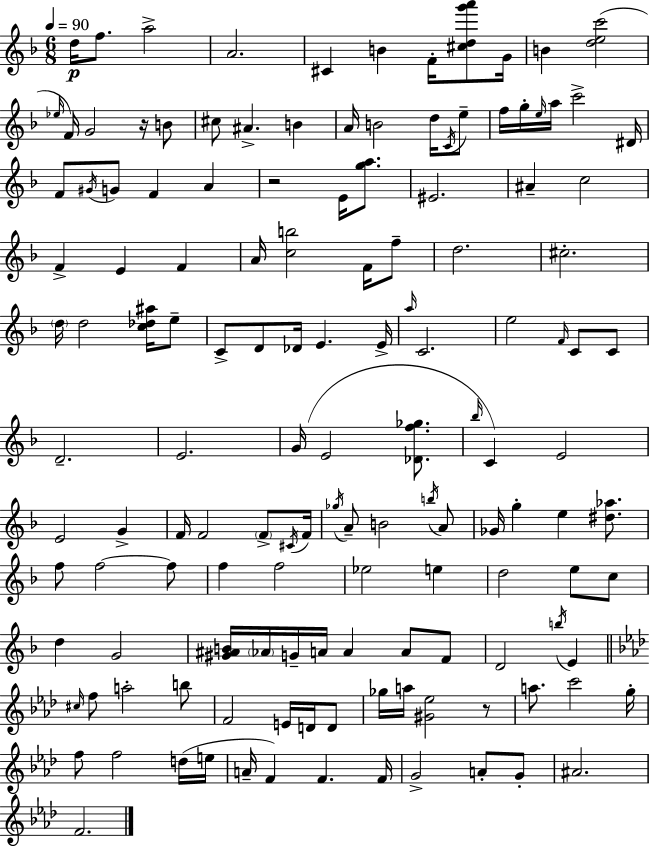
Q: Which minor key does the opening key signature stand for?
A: D minor